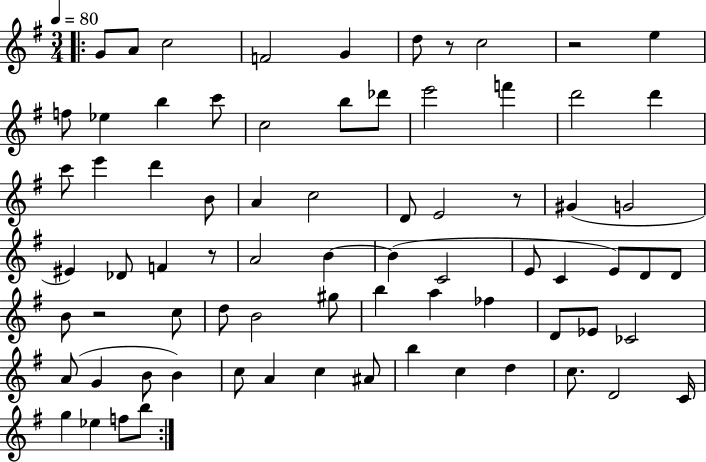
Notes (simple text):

G4/e A4/e C5/h F4/h G4/q D5/e R/e C5/h R/h E5/q F5/e Eb5/q B5/q C6/e C5/h B5/e Db6/e E6/h F6/q D6/h D6/q C6/e E6/q D6/q B4/e A4/q C5/h D4/e E4/h R/e G#4/q G4/h E#4/q Db4/e F4/q R/e A4/h B4/q B4/q C4/h E4/e C4/q E4/e D4/e D4/e B4/e R/h C5/e D5/e B4/h G#5/e B5/q A5/q Fb5/q D4/e Eb4/e Cb4/h A4/e G4/q B4/e B4/q C5/e A4/q C5/q A#4/e B5/q C5/q D5/q C5/e. D4/h C4/s G5/q Eb5/q F5/e B5/e